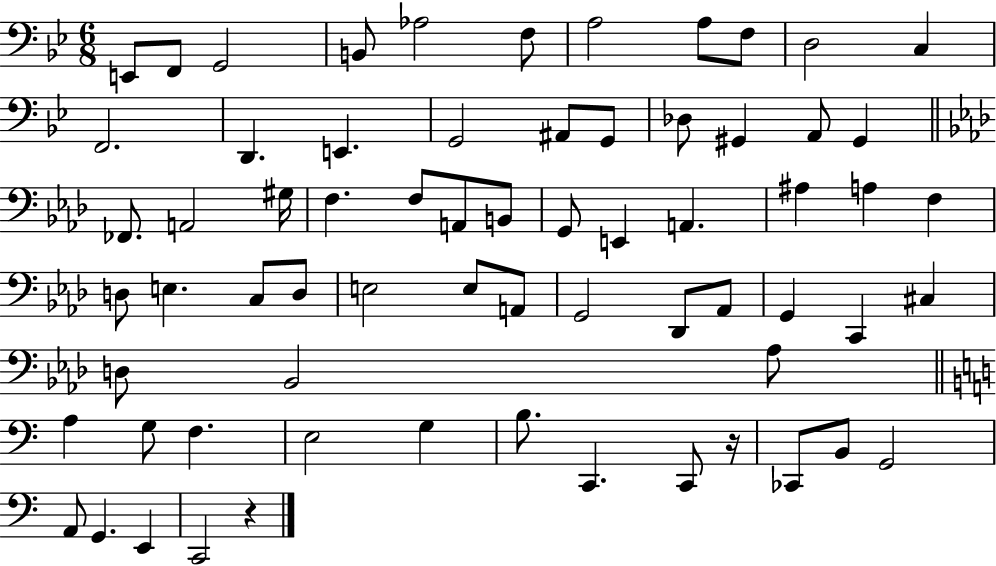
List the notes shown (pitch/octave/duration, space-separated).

E2/e F2/e G2/h B2/e Ab3/h F3/e A3/h A3/e F3/e D3/h C3/q F2/h. D2/q. E2/q. G2/h A#2/e G2/e Db3/e G#2/q A2/e G#2/q Fb2/e. A2/h G#3/s F3/q. F3/e A2/e B2/e G2/e E2/q A2/q. A#3/q A3/q F3/q D3/e E3/q. C3/e D3/e E3/h E3/e A2/e G2/h Db2/e Ab2/e G2/q C2/q C#3/q D3/e Bb2/h Ab3/e A3/q G3/e F3/q. E3/h G3/q B3/e. C2/q. C2/e R/s Cb2/e B2/e G2/h A2/e G2/q. E2/q C2/h R/q